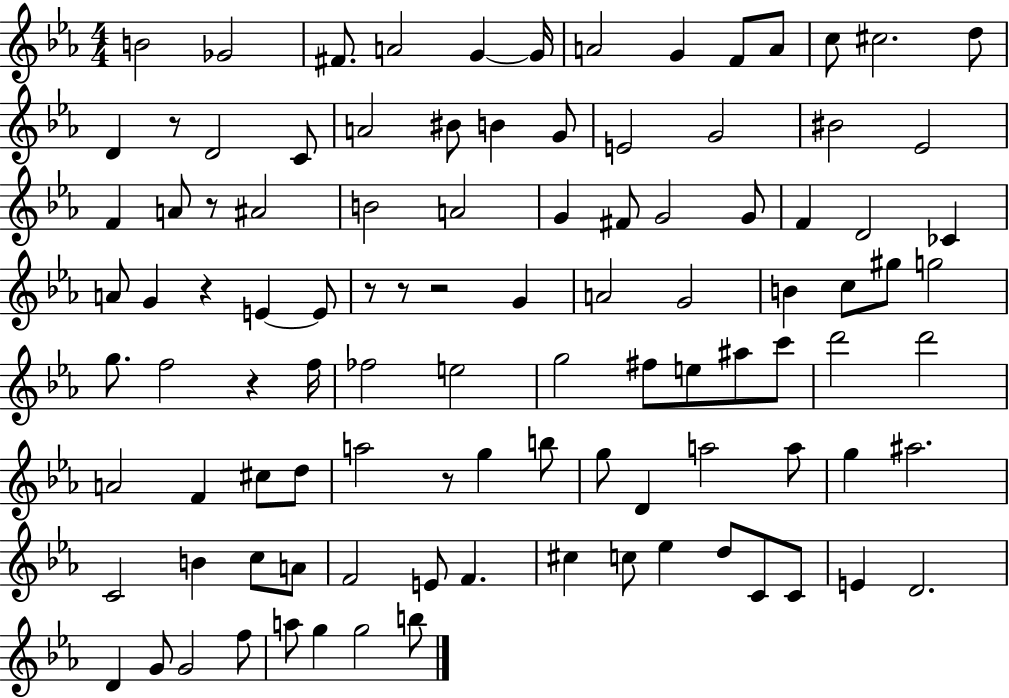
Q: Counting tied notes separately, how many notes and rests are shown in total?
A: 103